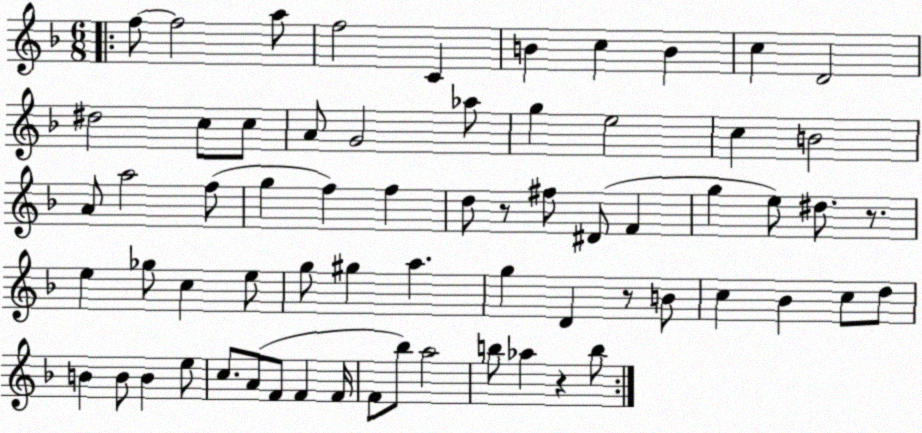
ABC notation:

X:1
T:
M:6/8
L:1/8
K:F
|: f- f4 a | f4 C2 | =B2 c2 =B2 | c2 D4 |
^d4 c c | A G4 _a | g2 e4 | c2 =B4 |
A a4 (f | g2 f2) f2 | d z ^f (^D =F2 | g2 e) ^d3/2 z3/2 |
e2 _g c2 e | g ^g2 a3 | g2 D2 z =B | c2 B2 c d |
=B2 =B =B2 e | c3/2 (A F F2 F/2 | F b) a4 | =b _a2 z2 =b :|